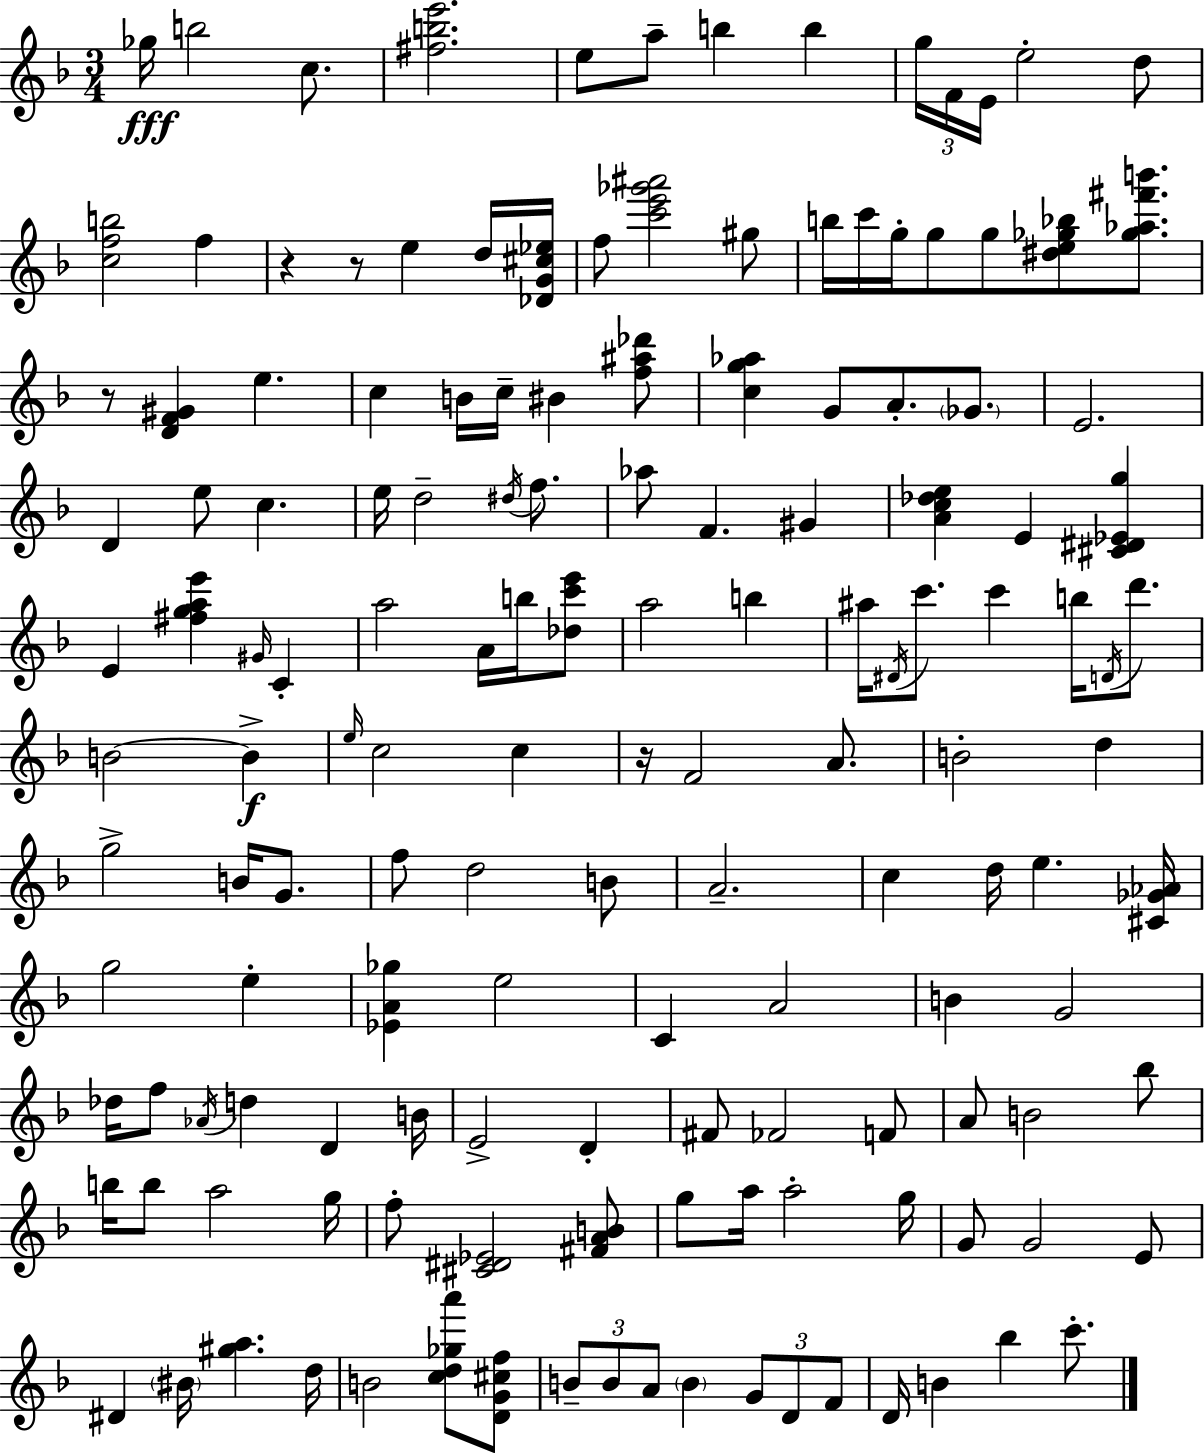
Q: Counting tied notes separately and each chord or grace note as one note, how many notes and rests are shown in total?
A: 148